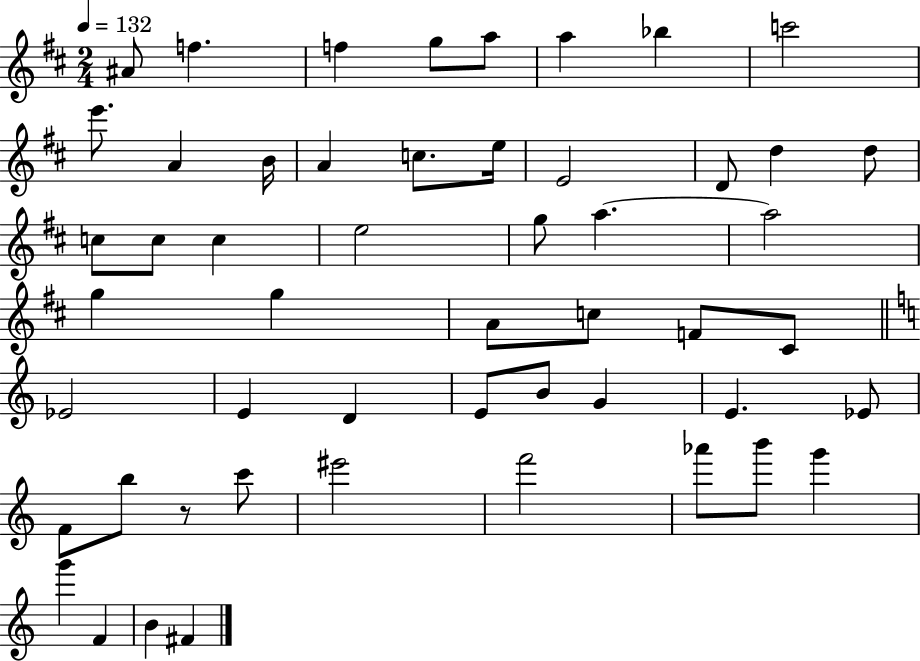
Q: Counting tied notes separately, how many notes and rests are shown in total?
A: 52